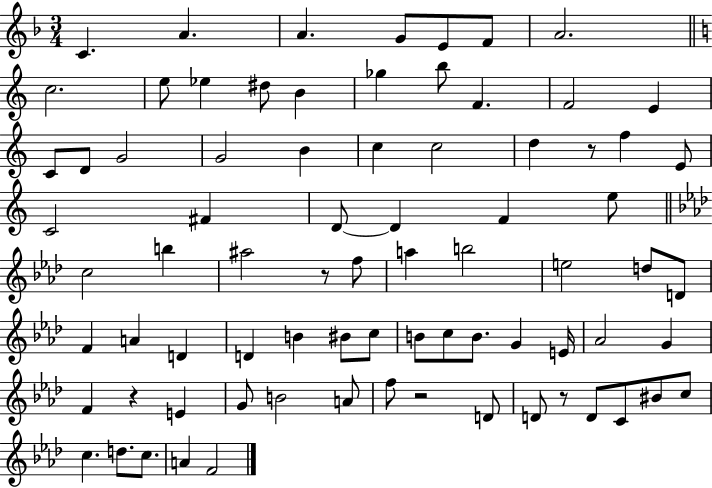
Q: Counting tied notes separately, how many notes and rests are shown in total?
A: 78